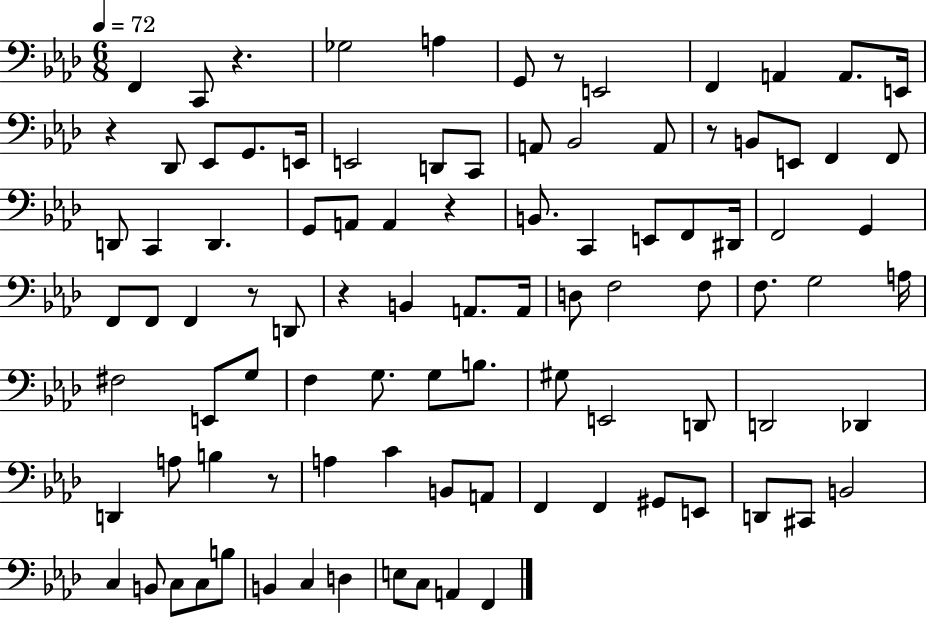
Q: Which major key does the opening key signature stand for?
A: Ab major